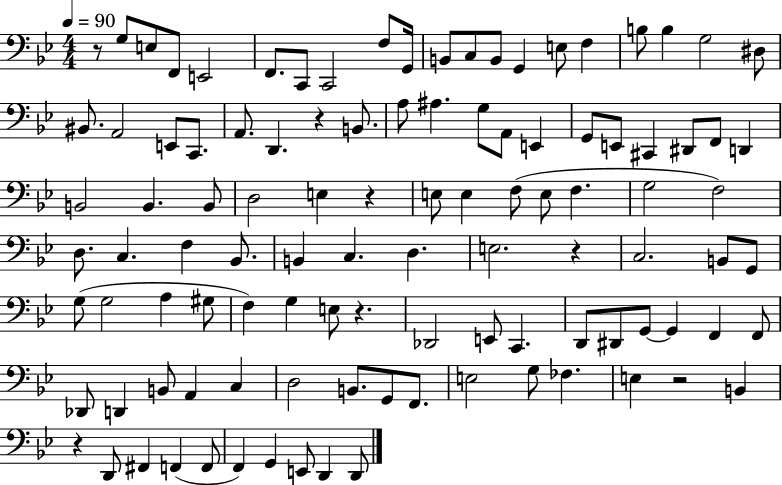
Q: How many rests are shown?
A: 7